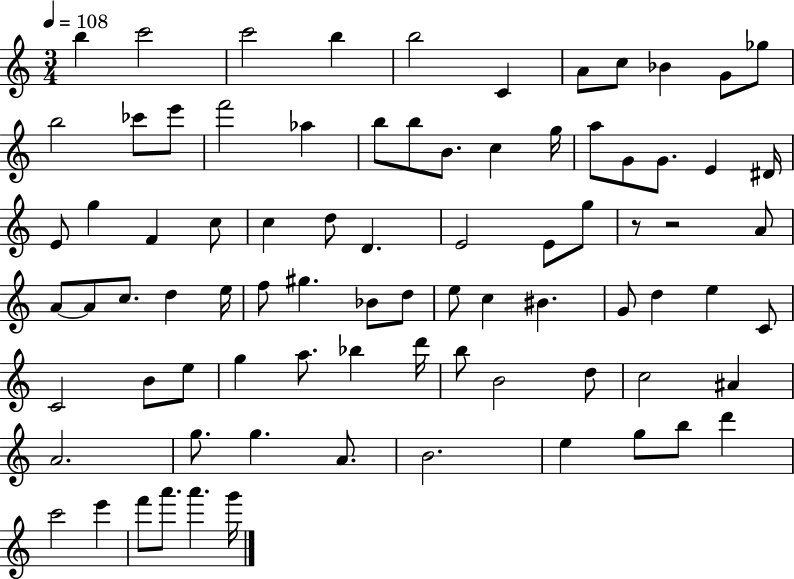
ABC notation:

X:1
T:
M:3/4
L:1/8
Q:1/4=108
K:C
b2 c'4 | c'4 b2 | b4 C2 | A c _B2 G _g |
b4 _c' e' | f'4 _a2 | b b B3/2 c2 g/2 | a G G3/2 E2 ^D/2 |
E g2 F2 c | c2 d D3 | E4 E g | z z4 A |
A- A c3/2 d2 e/2 | f ^g3 _B d | e c2 ^B3 | G d2 e2 C |
C4 B e | g2 a3/2 _b2 d'/2 | b B4 d | c4 ^A2 |
A6 | g3/2 g3 A3/2 | B6 | e2 g b d'2 |
c'4 e'2 | f' a'3/2 a'3 g'/2 |]